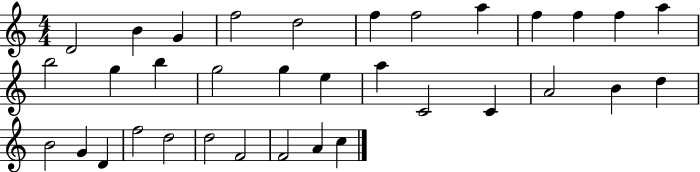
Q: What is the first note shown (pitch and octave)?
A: D4